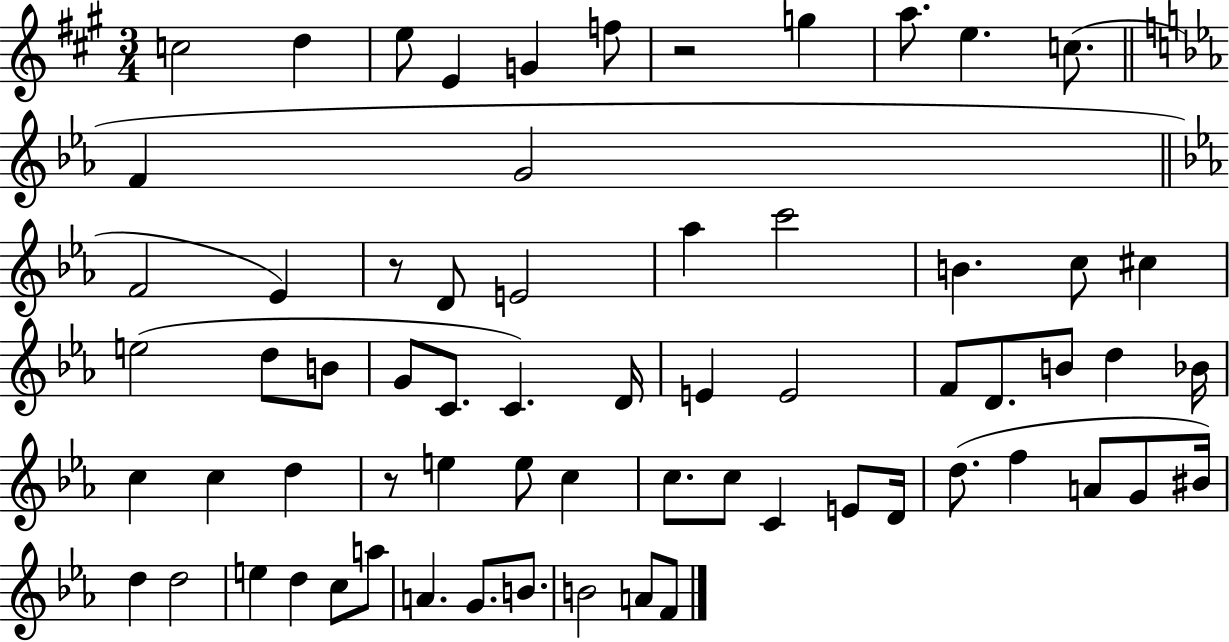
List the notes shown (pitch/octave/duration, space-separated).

C5/h D5/q E5/e E4/q G4/q F5/e R/h G5/q A5/e. E5/q. C5/e. F4/q G4/h F4/h Eb4/q R/e D4/e E4/h Ab5/q C6/h B4/q. C5/e C#5/q E5/h D5/e B4/e G4/e C4/e. C4/q. D4/s E4/q E4/h F4/e D4/e. B4/e D5/q Bb4/s C5/q C5/q D5/q R/e E5/q E5/e C5/q C5/e. C5/e C4/q E4/e D4/s D5/e. F5/q A4/e G4/e B#4/s D5/q D5/h E5/q D5/q C5/e A5/e A4/q. G4/e. B4/e. B4/h A4/e F4/e